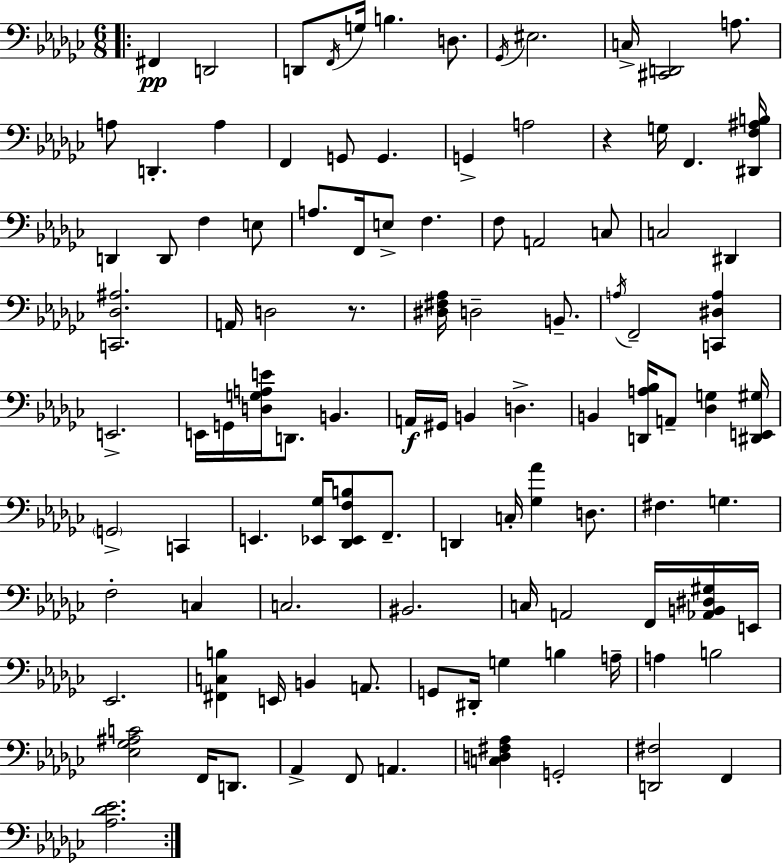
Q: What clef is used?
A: bass